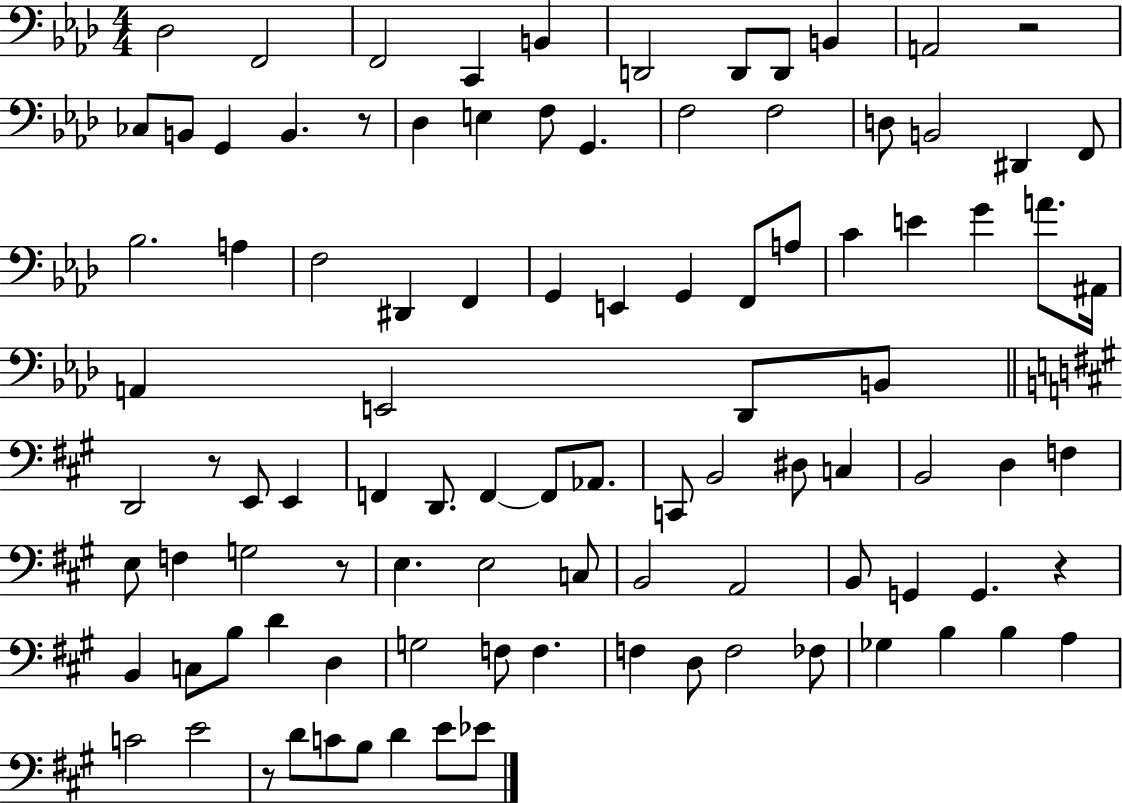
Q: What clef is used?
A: bass